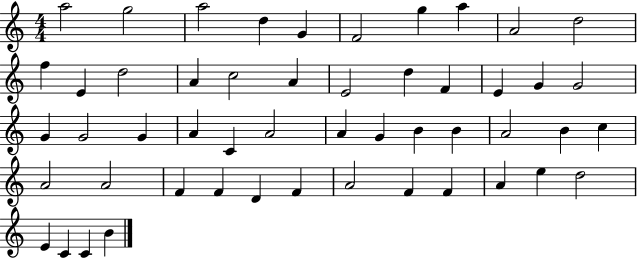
A5/h G5/h A5/h D5/q G4/q F4/h G5/q A5/q A4/h D5/h F5/q E4/q D5/h A4/q C5/h A4/q E4/h D5/q F4/q E4/q G4/q G4/h G4/q G4/h G4/q A4/q C4/q A4/h A4/q G4/q B4/q B4/q A4/h B4/q C5/q A4/h A4/h F4/q F4/q D4/q F4/q A4/h F4/q F4/q A4/q E5/q D5/h E4/q C4/q C4/q B4/q